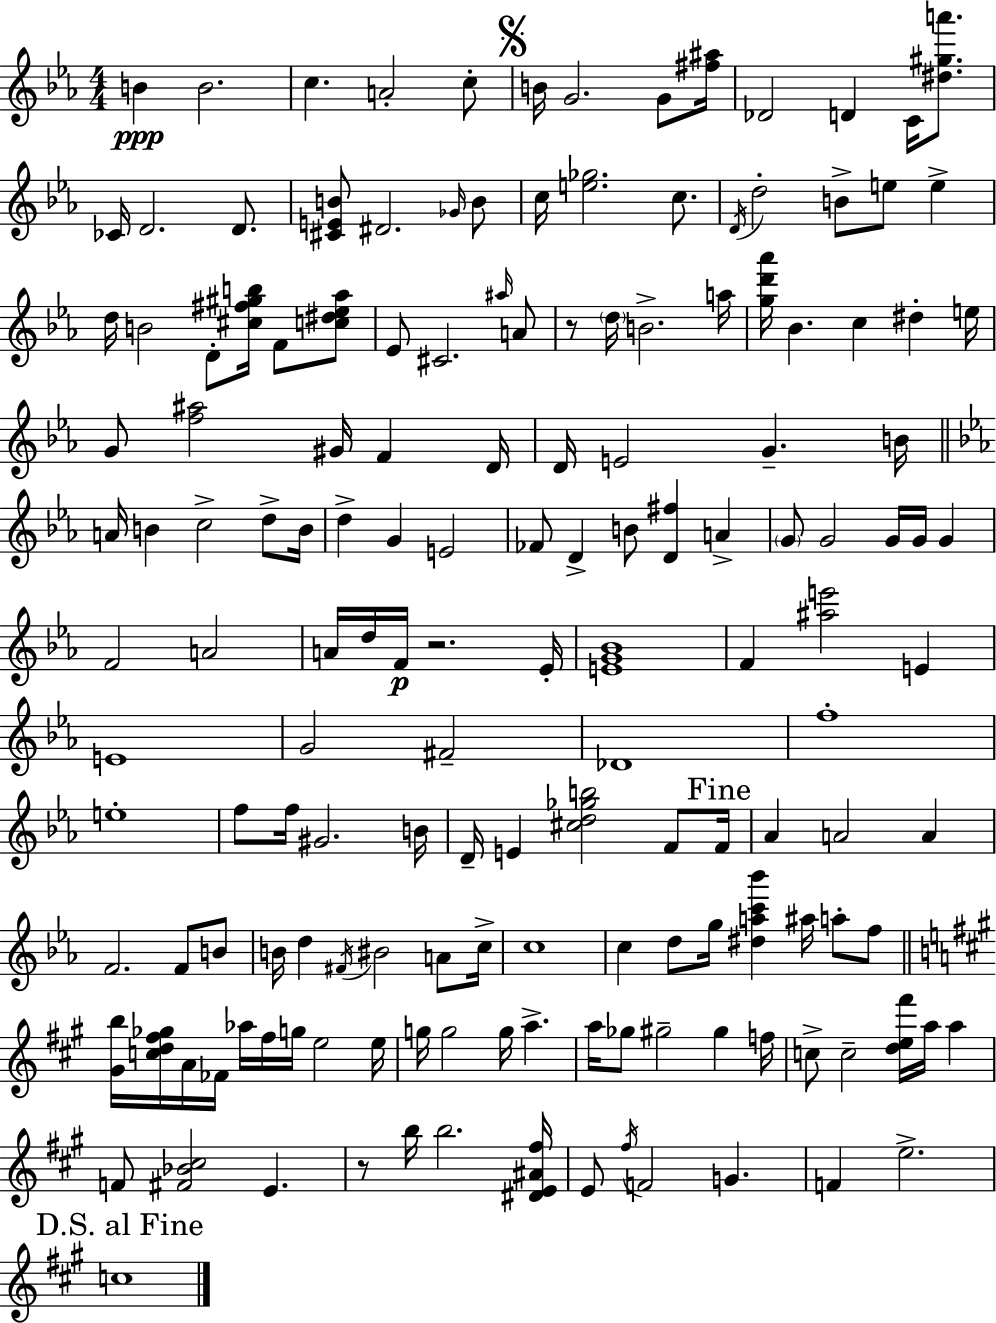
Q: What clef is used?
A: treble